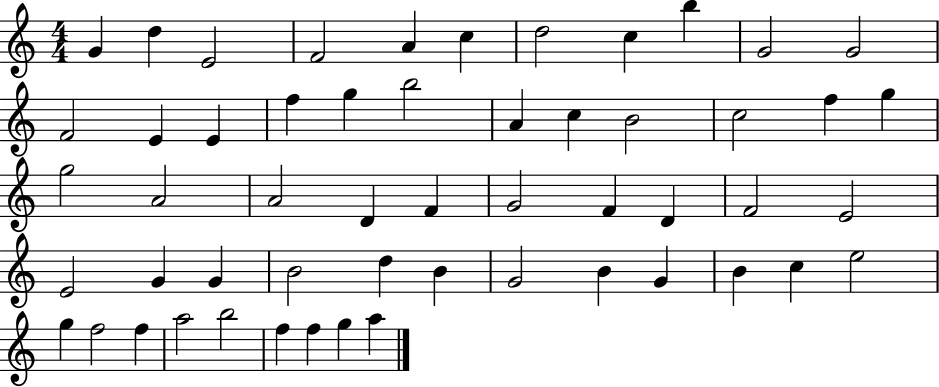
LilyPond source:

{
  \clef treble
  \numericTimeSignature
  \time 4/4
  \key c \major
  g'4 d''4 e'2 | f'2 a'4 c''4 | d''2 c''4 b''4 | g'2 g'2 | \break f'2 e'4 e'4 | f''4 g''4 b''2 | a'4 c''4 b'2 | c''2 f''4 g''4 | \break g''2 a'2 | a'2 d'4 f'4 | g'2 f'4 d'4 | f'2 e'2 | \break e'2 g'4 g'4 | b'2 d''4 b'4 | g'2 b'4 g'4 | b'4 c''4 e''2 | \break g''4 f''2 f''4 | a''2 b''2 | f''4 f''4 g''4 a''4 | \bar "|."
}